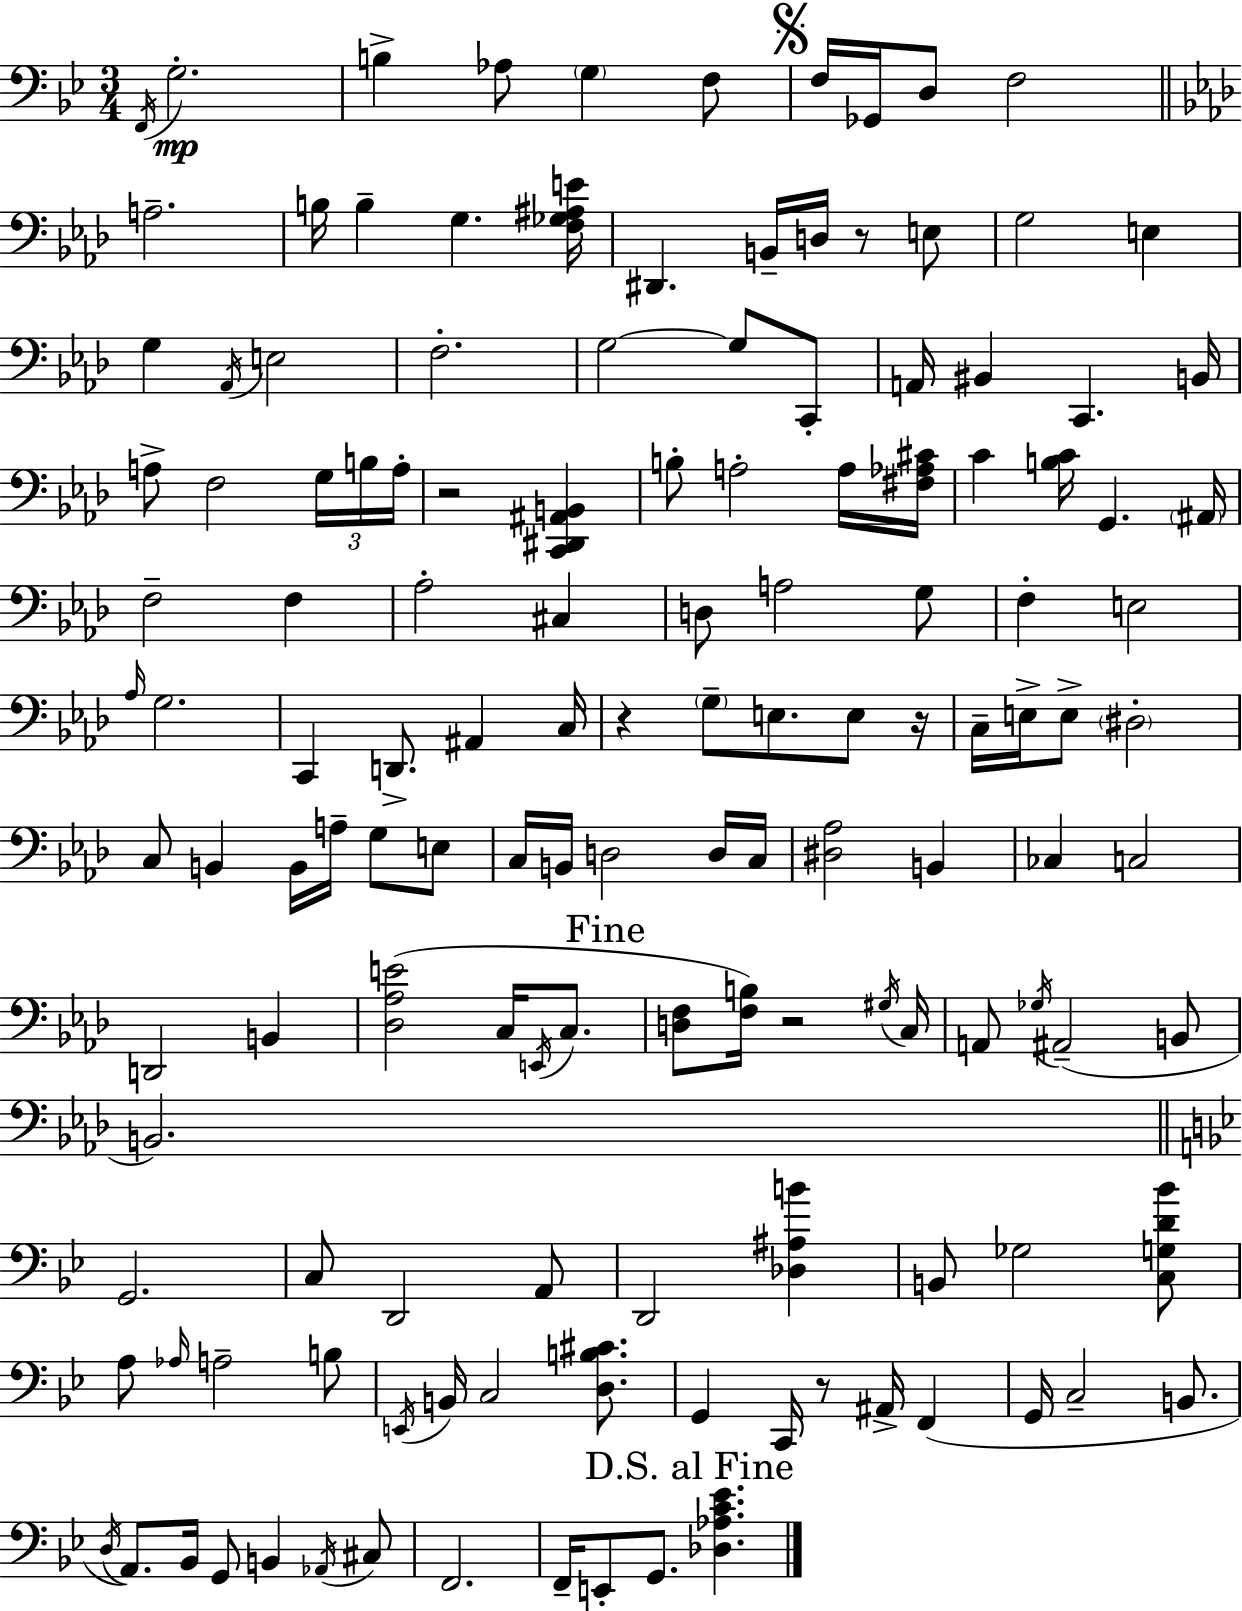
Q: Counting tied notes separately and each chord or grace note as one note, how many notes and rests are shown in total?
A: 140